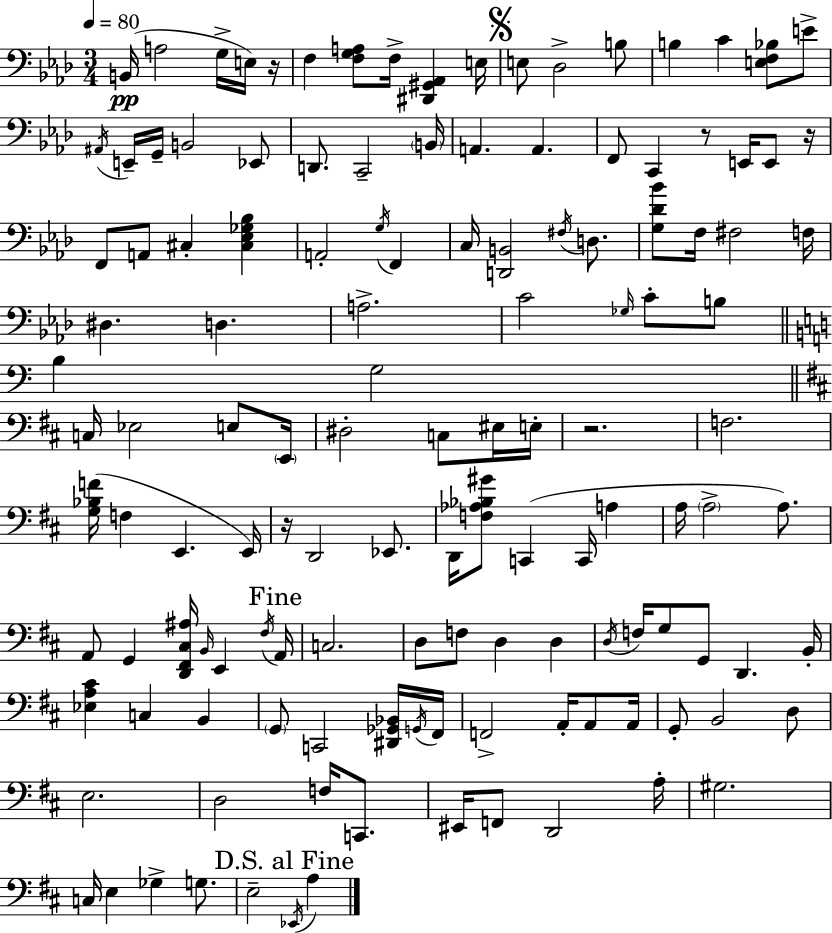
X:1
T:
M:3/4
L:1/8
Q:1/4=80
K:Ab clef=bass
(!pp!=B,,/2 =A,4 !accent!G,/2 =E,/2) z/2 | F,2 [F,G,=A,] !accent!F,/2 [^D,,^G,,_A,,]2 =E,/2 !segno!| =E, !accent!D,4 =B, | =B,2 C2 [=E,F,_B,] !accent!=E |
{/^A,,/2} !tenuto!=E,,/2 !tenuto!G,,/2 =B,,4 _E,, | =D,,3/2 !tenuto!C,,4 =B,,/2 | =A,,3 =A,,3 | F,, C,,2 z =E,,/2 =E,, z/2 |
F,, =A,, .^C,2 [^C,E,_G,B,]2 | .=A,,4 {/G,/2} F,,2 | C,/2 [=D,,=B,,]4 {/^F,/2} =D,3/2 | [G,DB] F,/2 ^F,4 =F,/2 |
^D,3 =D,3 | !accent!=A,6 | C4 {_G,/2} .C =B, ||
K:Am clef=bass
B,2 G,4 ||
K:D clef=bass
=C,/2 _E,4 =E, =E,,/2 | .^D,4 =C, ^E,/2 .=E,/2 | z6 | =F,6 |
([G,_B,=F]/2 =F,2 E,,3 E,,/2) | z/2 D,,4 _E,,3/2 | D,,/2 [=F,_A,_B,^G] (=C,,2 =C,,/2 =A,2 | A,/2 !accent!A,4 A,3/2) |
A,, G,,2 [D,,F,,C,^A,]/2 {B,,/2} E,,2 {/F,/2} =A,,/2 "^Fine"| =C,6 | D, =F, D,2 D,2 | {/D,/2} =F,/2 G, G,, D,,3 .B,,/2 |
[_E,A,C]2 =C,2 B,,2 | G,, =C,,4 [^D,,_G,,_B,,]/2 {/=G,,/2} F,,/2 | !accent!=F,,4 .A,,/2 A,, A,,/2 | .G,, B,,4 D, |
E,6 | D,4 =F,/2 =C,,3/2 | ^E,,/2 =F,, D,,4 .A,/2 | ^G,6 |
=C,/2 E,2 !accent!_G,2 =G,3/2 | !tenuto!E,4 {/_E,,/2} A,2 "^D.S. al Fine"|]